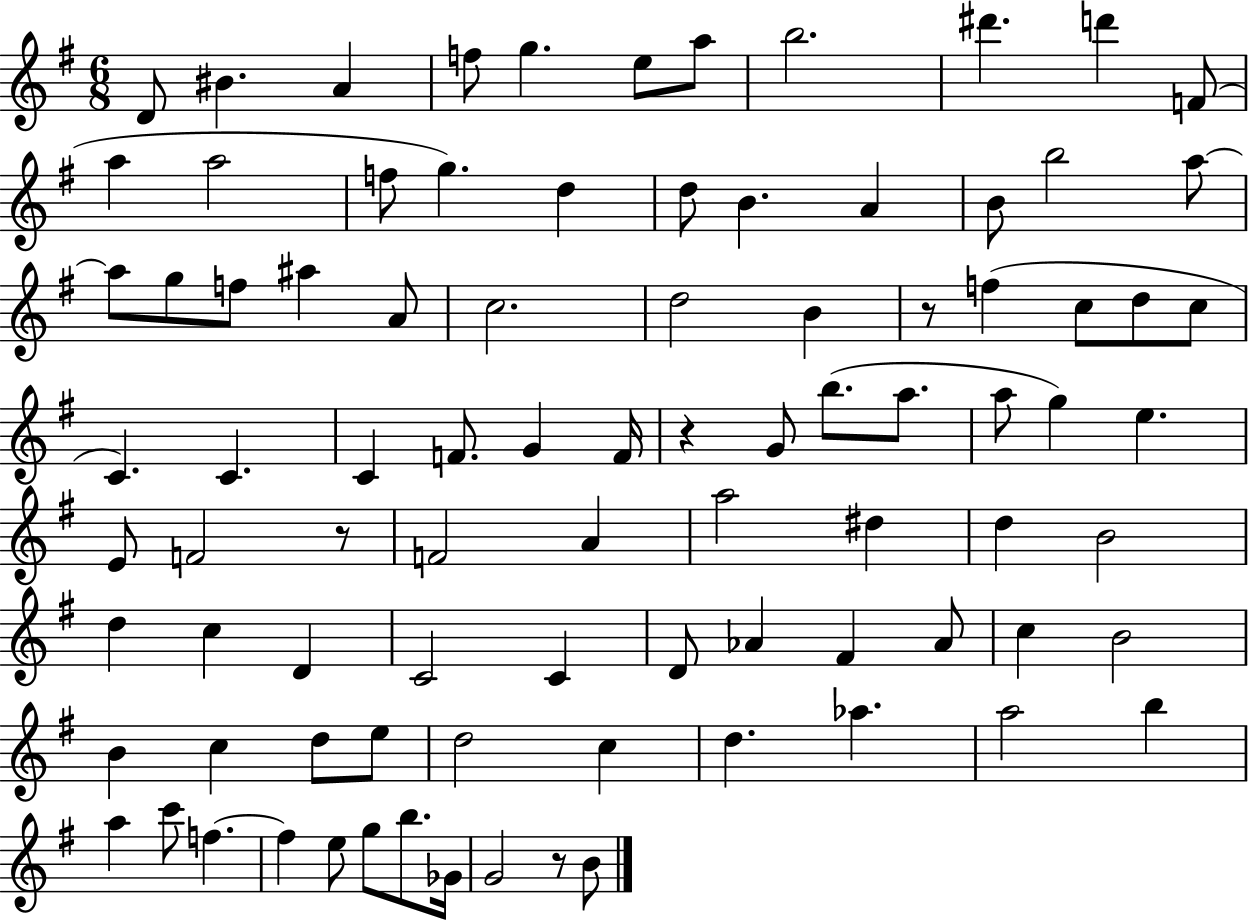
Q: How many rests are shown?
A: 4